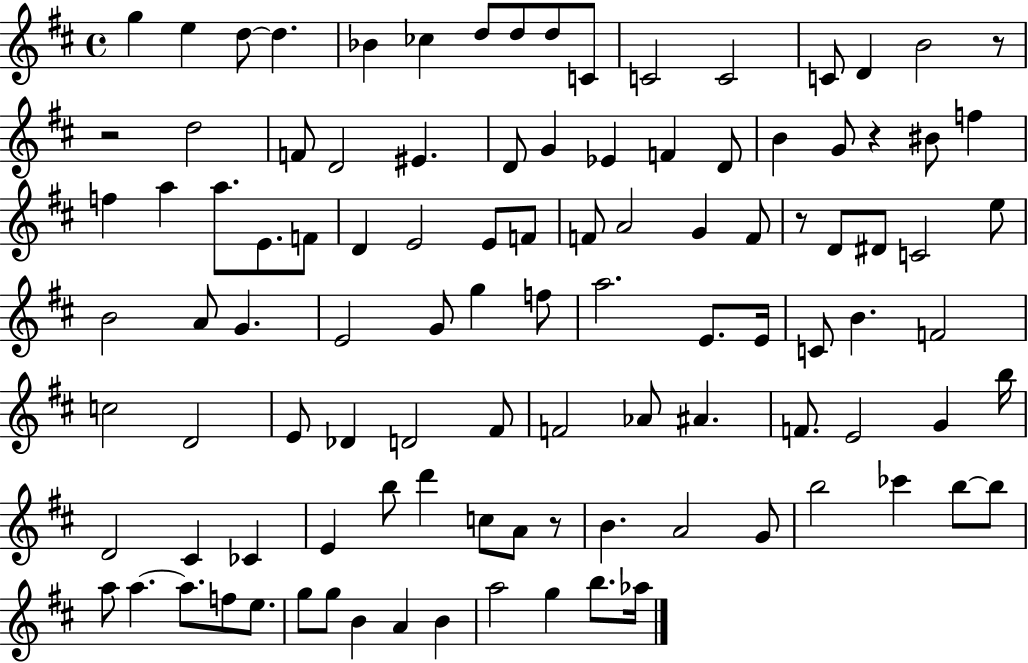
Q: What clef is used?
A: treble